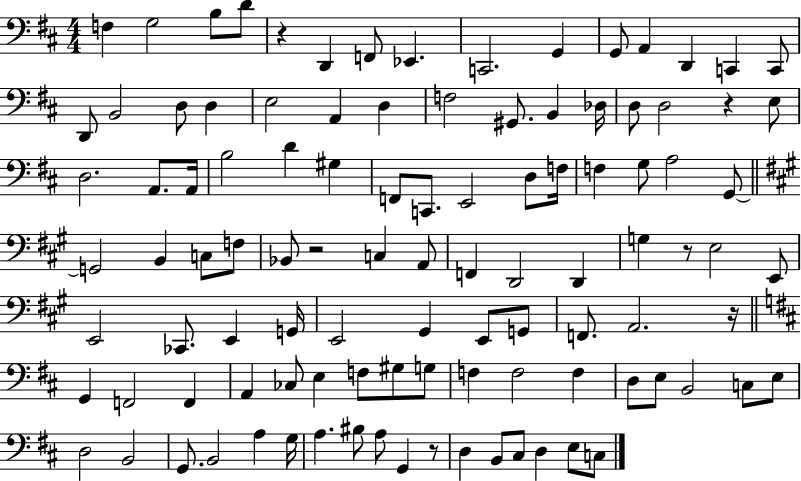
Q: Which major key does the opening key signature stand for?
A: D major